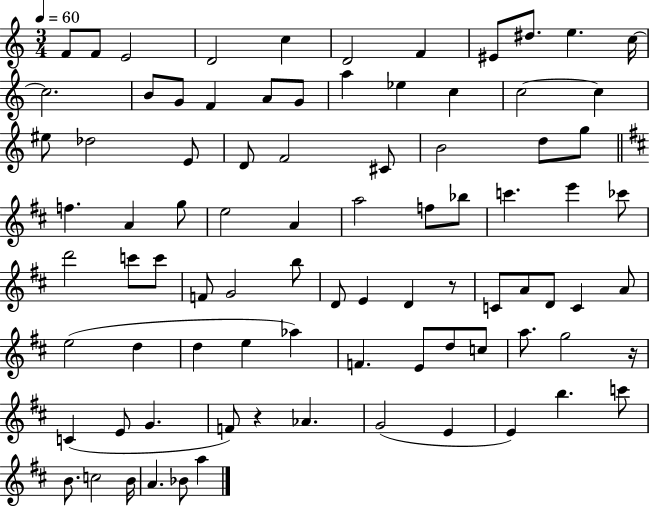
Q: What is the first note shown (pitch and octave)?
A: F4